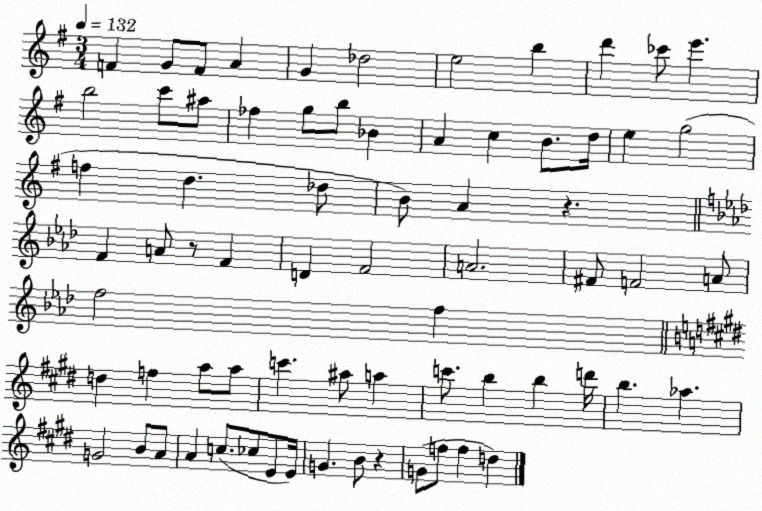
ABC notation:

X:1
T:
M:3/4
L:1/8
Q:1/4=132
K:G
=F2 G =F A2 | G2 _d4 | e4 b2 | d'2 _c' e'3 |
b4 c' ^a | _f2 g b _B2 | A2 c2 B3/2 d/2 | e2 (g4 |
=f2 d3 _d | B) A2 z3 ||
K:Ab
F2 =A z F2 | =D2 F4 | =A6 | ^F =F4 =A |
f4 f2 ||
K:E
=d2 =f2 a a | =c'3 ^a =a2 | =c'3/2 b2 b2 =d'/2 | b3 _a3 |
=G4 B A | A2 (=c3/2 _c E E/2) | =G3 B z2 | (=G =f =f2 =d2) |]